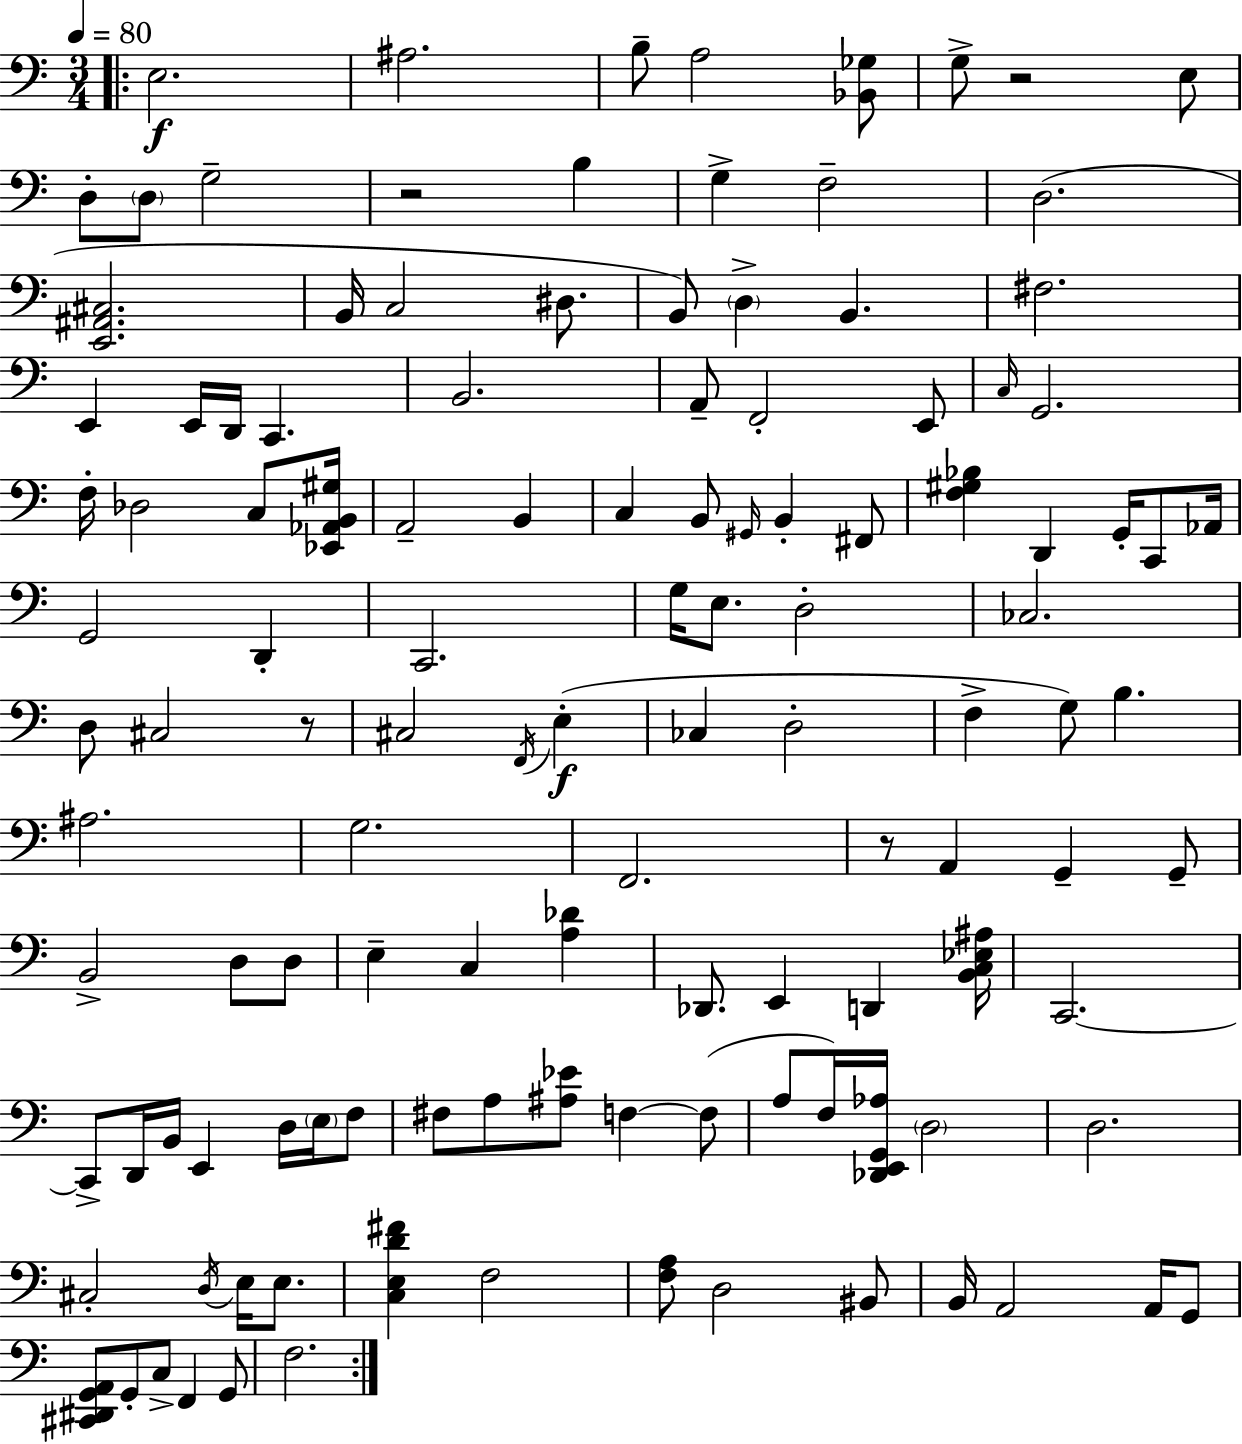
X:1
T:
M:3/4
L:1/8
Q:1/4=80
K:Am clef=bass
|: !f!E,6 | ^A,6 | !tenuto!B, A,4 [_B,,_G,] | !accent!G, z4 E, |
.D, D, !tenuto!G,4 | z4 B,2 | !accent!G,2 !tenuto!F,4 | (D,6 |
[E,,^A,,^C,]6 | B,,/2 C,4 ^D,3/2 | B,,) !accent!D,2 B,,3 | ^F,6 |
E,,2 E,,/2 D,,/2 C,,3 | B,,6 | !tenuto!A,, .F,,4 E,, | {C,/2} G,,6 |
.F,/2 _D,4 C, [_E,,_A,,B,,^G,]/2 | !tenuto!A,,4 B,,2 | C,2 B,, {^G,,/2} .B,,2 ^F,, | [F,^G,_B,]2 D,,2 .=G,,/2 C,, _A,,/2 |
G,,4 .D,,2 | C,,6 | G,/2 E,3/2 .D,4 | _C,6 |
D, ^C,4 z | ^C,4 {/F,,/2} (!f!.E,2 | _C,2 .D,4 | !accent!F,2 G,) B,3 |
^A,6 | G,6 | F,,6 | z A,,2 !tenuto!G,,2 !tenuto!G,, |
!accent!B,,4 D, D, | !tenuto!E,2 C,2 [A,_D]2 | _D,,3/2 E,,2 =D,,2 [B,,C,_E,^A,]/2 | C,,6- |
!accent!C,, D,,/2 B,,/2 E,,2 D,/2 E,/2 F, | ^F, A, [^A,_E] =F,2- (=F, | A, F,/2) [_D,,E,,G,,_A,]/2 =D,4 | D,6 |
.^C,4 {/D,/2} E,/2 E,3/2 | [C,E,D^F]2 =F,4 | [F,A,] D,4 ^B,, | B,,/2 A,,4 A,,/2 G,, |
[^C,,^D,,G,,A,,] .G,, !accent!=C, F,,2 G,, | F,6 :|